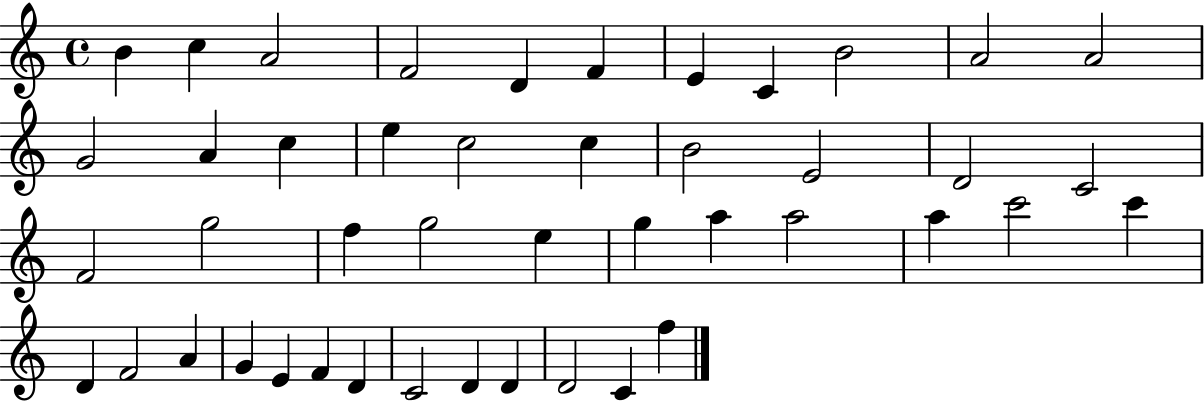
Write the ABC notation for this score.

X:1
T:
M:C
L:1/8
K:C
B2 c2 A4 | F4 D2 F2 | E2 C2 B4 | A4 A4 |
G4 A2 c2 | e2 c4 c2 | B4 E4 | D4 C4 |
F4 g4 | f2 g4 e2 | g2 a2 a4 | a2 c'4 c'2 |
D2 F4 A2 | G2 E2 F2 D2 | C4 D2 D2 | D4 C2 f2 |]